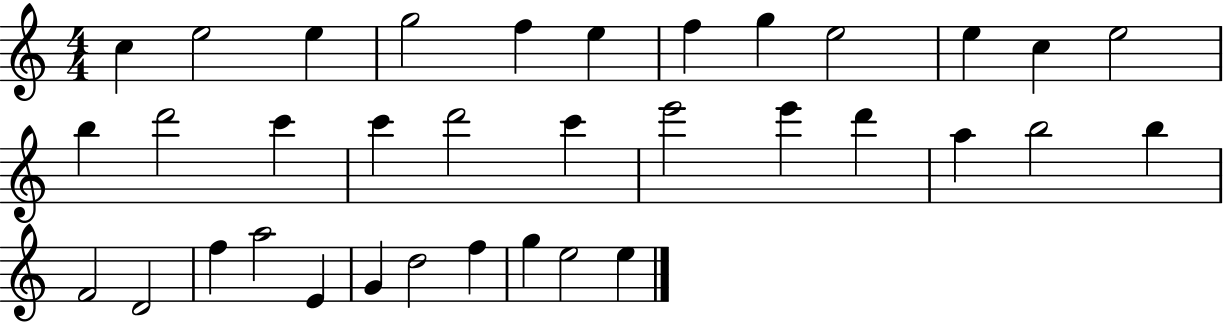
{
  \clef treble
  \numericTimeSignature
  \time 4/4
  \key c \major
  c''4 e''2 e''4 | g''2 f''4 e''4 | f''4 g''4 e''2 | e''4 c''4 e''2 | \break b''4 d'''2 c'''4 | c'''4 d'''2 c'''4 | e'''2 e'''4 d'''4 | a''4 b''2 b''4 | \break f'2 d'2 | f''4 a''2 e'4 | g'4 d''2 f''4 | g''4 e''2 e''4 | \break \bar "|."
}